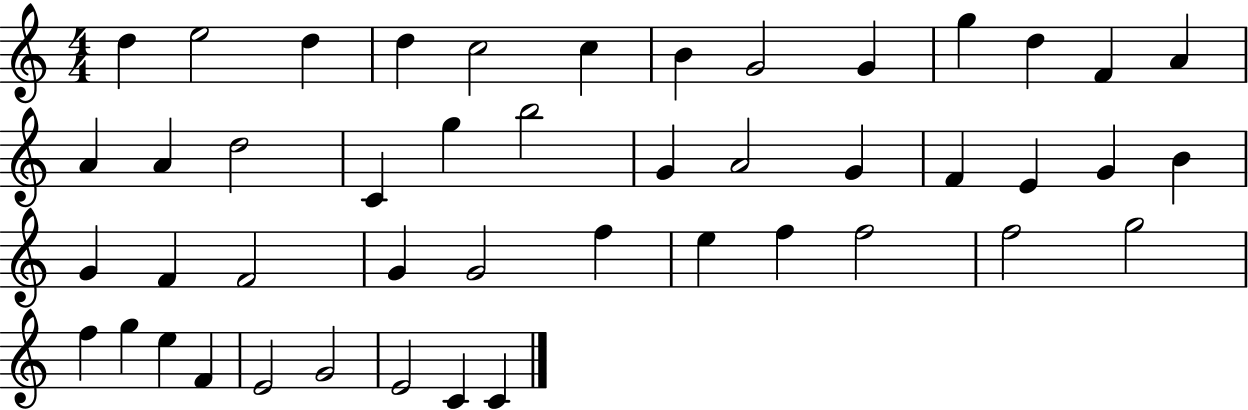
{
  \clef treble
  \numericTimeSignature
  \time 4/4
  \key c \major
  d''4 e''2 d''4 | d''4 c''2 c''4 | b'4 g'2 g'4 | g''4 d''4 f'4 a'4 | \break a'4 a'4 d''2 | c'4 g''4 b''2 | g'4 a'2 g'4 | f'4 e'4 g'4 b'4 | \break g'4 f'4 f'2 | g'4 g'2 f''4 | e''4 f''4 f''2 | f''2 g''2 | \break f''4 g''4 e''4 f'4 | e'2 g'2 | e'2 c'4 c'4 | \bar "|."
}